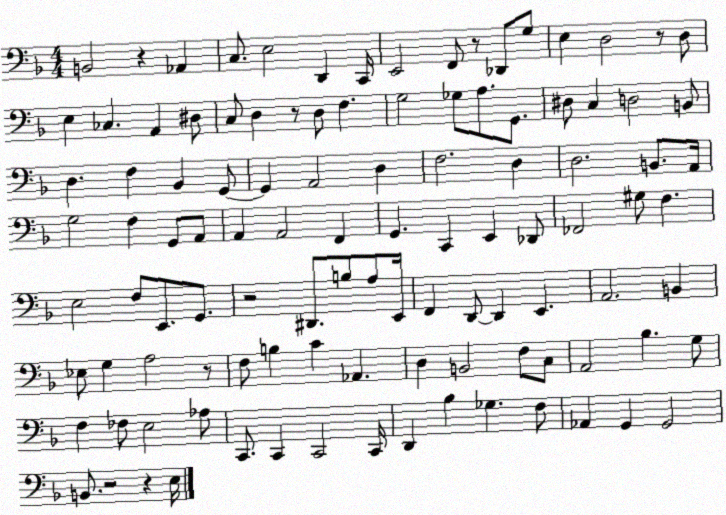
X:1
T:
M:4/4
L:1/8
K:F clef=bass
=B,,4 z2 _A,,2 | C,3/2 E,4 D,,2 C,,/2 | E,,4 F,, z _D,, G, | E,2 D,4 z D, |
E,2 _C,3 A,,2 ^D, | C, D,2 z D, F,3 | G,4 _G, A,3/2 =G,,3/2 | ^D, C,2 =D,4 =B,, |
D,3 F,2 B,,2 G,,- | G,,2 A,,4 D,2 | F,6 D,2 | D,6 =B,,3/2 A,,/2 |
G,4 F,2 G,, A,, | A,,2 A,,4 F,,2 | G,,3 C,,2 E,,2 _D,, | _F,,4 ^G, =F,3 |
E,4 F, E,,3/2 G,,3/2 | z4 ^D,,3/2 =B, A, E,,/2 | F,,2 D,,- D,,2 E,,3 | A,,6 =B,,2 |
_E, G,2 A,4 z | F, =B,2 C2 _A,,3 | D,2 =B,,4 F, C, | A,,4 B,3 G, |
F,2 _F, E,4 _A, | C,,3/2 C,,2 C,,4 C,,/2 | D,,2 B,2 _G,3 F, | _A,,2 G,,2 G,,4 |
=B,,3/2 z4 z2 E,/2 |]